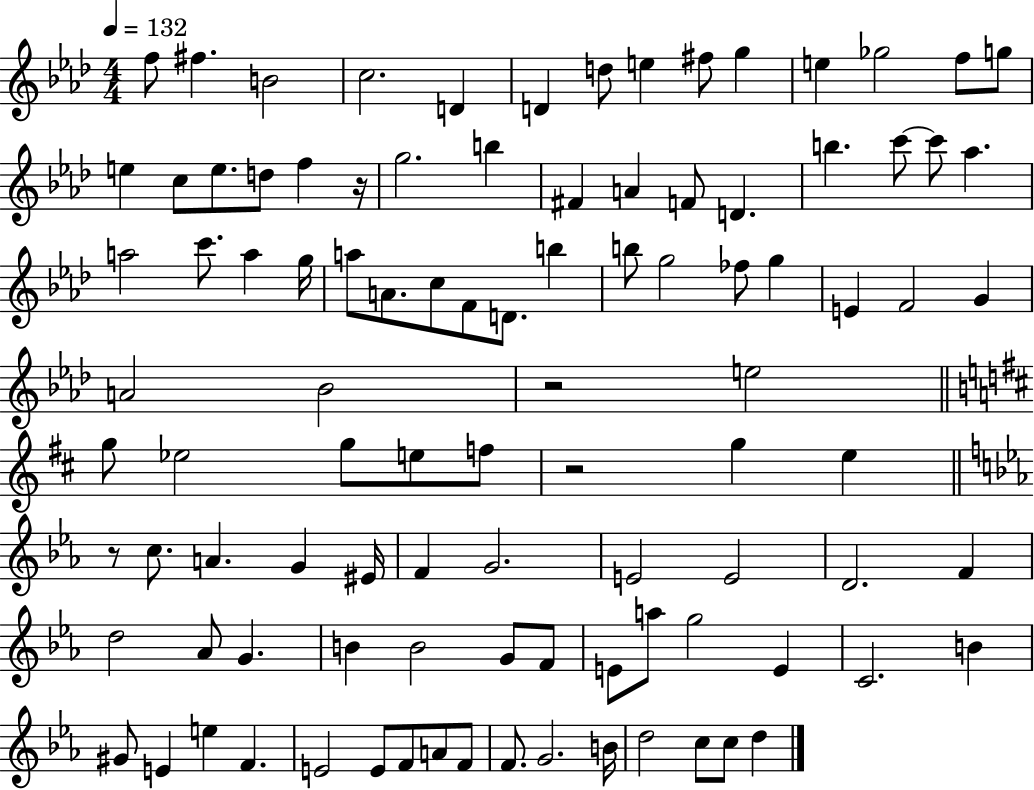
{
  \clef treble
  \numericTimeSignature
  \time 4/4
  \key aes \major
  \tempo 4 = 132
  f''8 fis''4. b'2 | c''2. d'4 | d'4 d''8 e''4 fis''8 g''4 | e''4 ges''2 f''8 g''8 | \break e''4 c''8 e''8. d''8 f''4 r16 | g''2. b''4 | fis'4 a'4 f'8 d'4. | b''4. c'''8~ c'''8 aes''4. | \break a''2 c'''8. a''4 g''16 | a''8 a'8. c''8 f'8 d'8. b''4 | b''8 g''2 fes''8 g''4 | e'4 f'2 g'4 | \break a'2 bes'2 | r2 e''2 | \bar "||" \break \key d \major g''8 ees''2 g''8 e''8 f''8 | r2 g''4 e''4 | \bar "||" \break \key ees \major r8 c''8. a'4. g'4 eis'16 | f'4 g'2. | e'2 e'2 | d'2. f'4 | \break d''2 aes'8 g'4. | b'4 b'2 g'8 f'8 | e'8 a''8 g''2 e'4 | c'2. b'4 | \break gis'8 e'4 e''4 f'4. | e'2 e'8 f'8 a'8 f'8 | f'8. g'2. b'16 | d''2 c''8 c''8 d''4 | \break \bar "|."
}